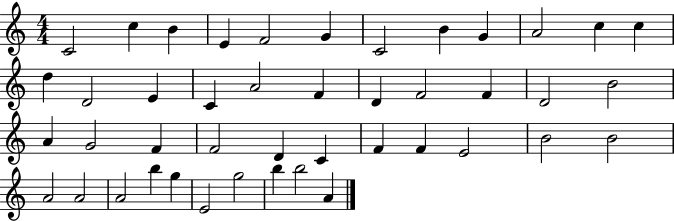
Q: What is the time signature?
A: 4/4